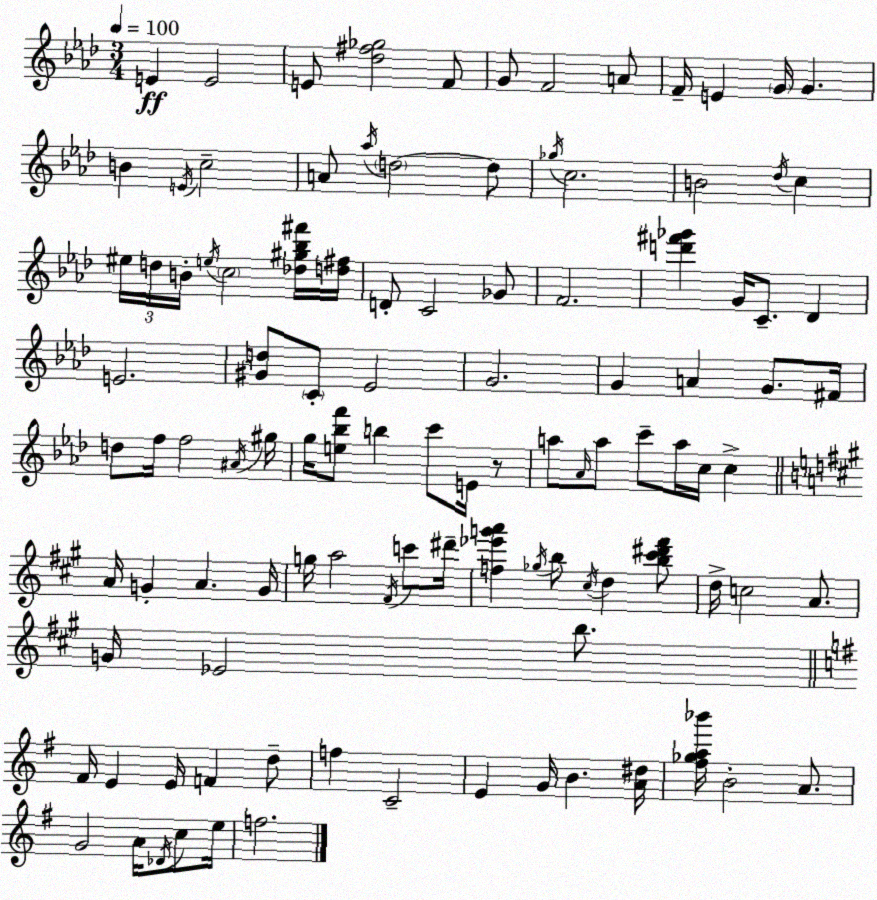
X:1
T:
M:3/4
L:1/8
Q:1/4=100
K:Fm
!ff!=E2 =E4 | =E [d^f_g]4 =F | G F4 =A | !tenuto!F/2 =E2 G/2 G3 |
=B2 {/=E/2} !tenuto!c4 | =A {/_a/2} =d4- =d | {/_g/2} c6 | =B4 {/d/2} c2 |
(3^e/2 =d/2 .=B/2 {/=e/2} c4 [_d^g_b^f']/2 [=d^f]/2 | .=D C4 _G | F6 | [=d'^f'_g']2 =G/2 !tenuto!C3/2 _D2 |
=E6 | [^G=d] .C E4 | G6 | G2 =A2 G3/2 ^F/2 |
=d f/2 f4 {/^A/2} ^g/2 | g/2 [=ebf'] =b2 c' =E/2 z | =a {_A/2} =a !tenuto!c' =a/2 c/2 !accent!c2 ||
K:A
A/2 .=G2 A3 =G/2 | =g/2 a4 {/F/2} =c' !tenuto!^d'/2 | [=f_e'=g'a']2 {/_g/2} b {/c/2} d2 [bc'^d'^f'] | !accent!d/2 =c4 A3/2 |
=G/2 _E4 b3/2 ||
K:G
F/2 E2 E/2 =F2 !tenuto!d | =f2 !tenuto!C4 | E2 G/2 B3 [A^d]/2 | [f_ga_b']/2 .=B4 A3/2 |
G4 A/2 {/_D/2} c e/2 | =f6 |]